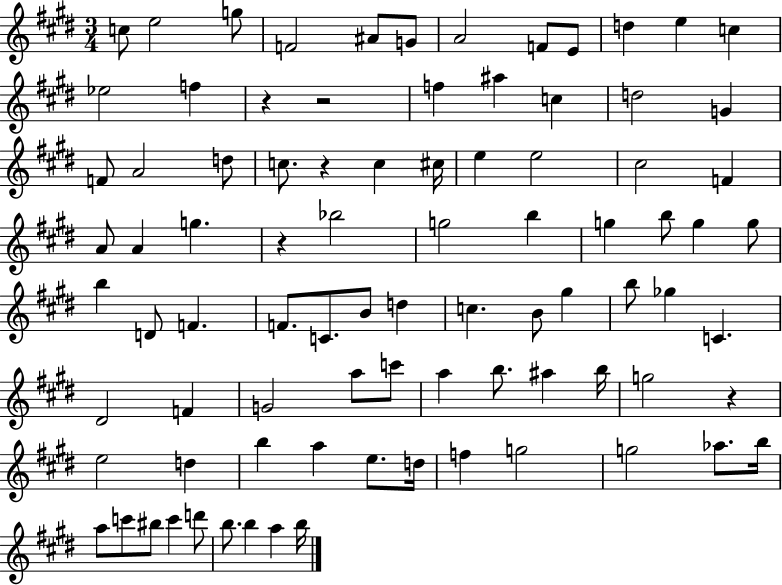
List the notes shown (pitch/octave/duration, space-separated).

C5/e E5/h G5/e F4/h A#4/e G4/e A4/h F4/e E4/e D5/q E5/q C5/q Eb5/h F5/q R/q R/h F5/q A#5/q C5/q D5/h G4/q F4/e A4/h D5/e C5/e. R/q C5/q C#5/s E5/q E5/h C#5/h F4/q A4/e A4/q G5/q. R/q Bb5/h G5/h B5/q G5/q B5/e G5/q G5/e B5/q D4/e F4/q. F4/e. C4/e. B4/e D5/q C5/q. B4/e G#5/q B5/e Gb5/q C4/q. D#4/h F4/q G4/h A5/e C6/e A5/q B5/e. A#5/q B5/s G5/h R/q E5/h D5/q B5/q A5/q E5/e. D5/s F5/q G5/h G5/h Ab5/e. B5/s A5/e C6/e B#5/e C6/q D6/e B5/e. B5/q A5/q B5/s